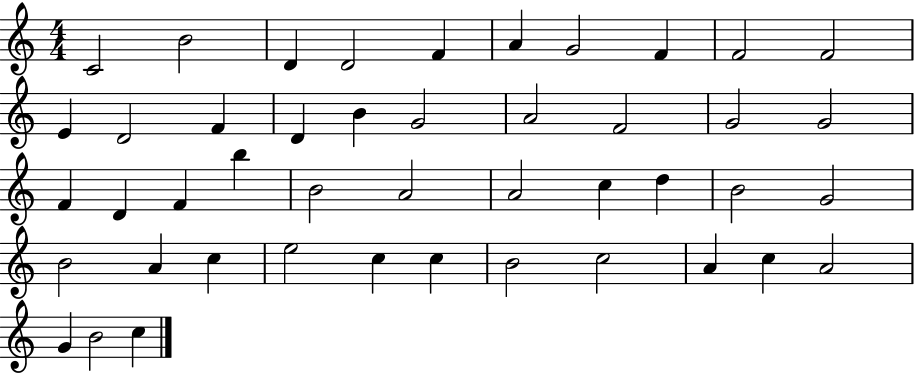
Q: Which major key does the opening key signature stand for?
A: C major